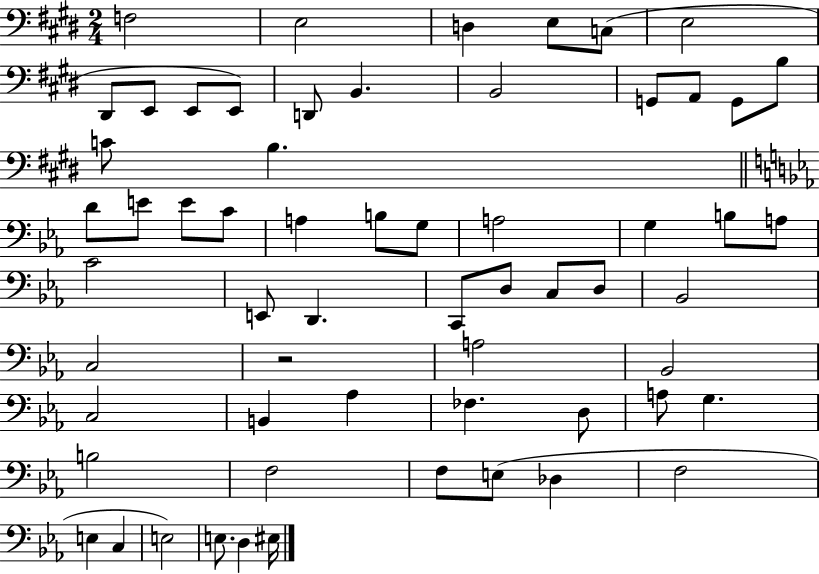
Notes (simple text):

F3/h E3/h D3/q E3/e C3/e E3/h D#2/e E2/e E2/e E2/e D2/e B2/q. B2/h G2/e A2/e G2/e B3/e C4/e B3/q. D4/e E4/e E4/e C4/e A3/q B3/e G3/e A3/h G3/q B3/e A3/e C4/h E2/e D2/q. C2/e D3/e C3/e D3/e Bb2/h C3/h R/h A3/h Bb2/h C3/h B2/q Ab3/q Fb3/q. D3/e A3/e G3/q. B3/h F3/h F3/e E3/e Db3/q F3/h E3/q C3/q E3/h E3/e. D3/q E#3/s